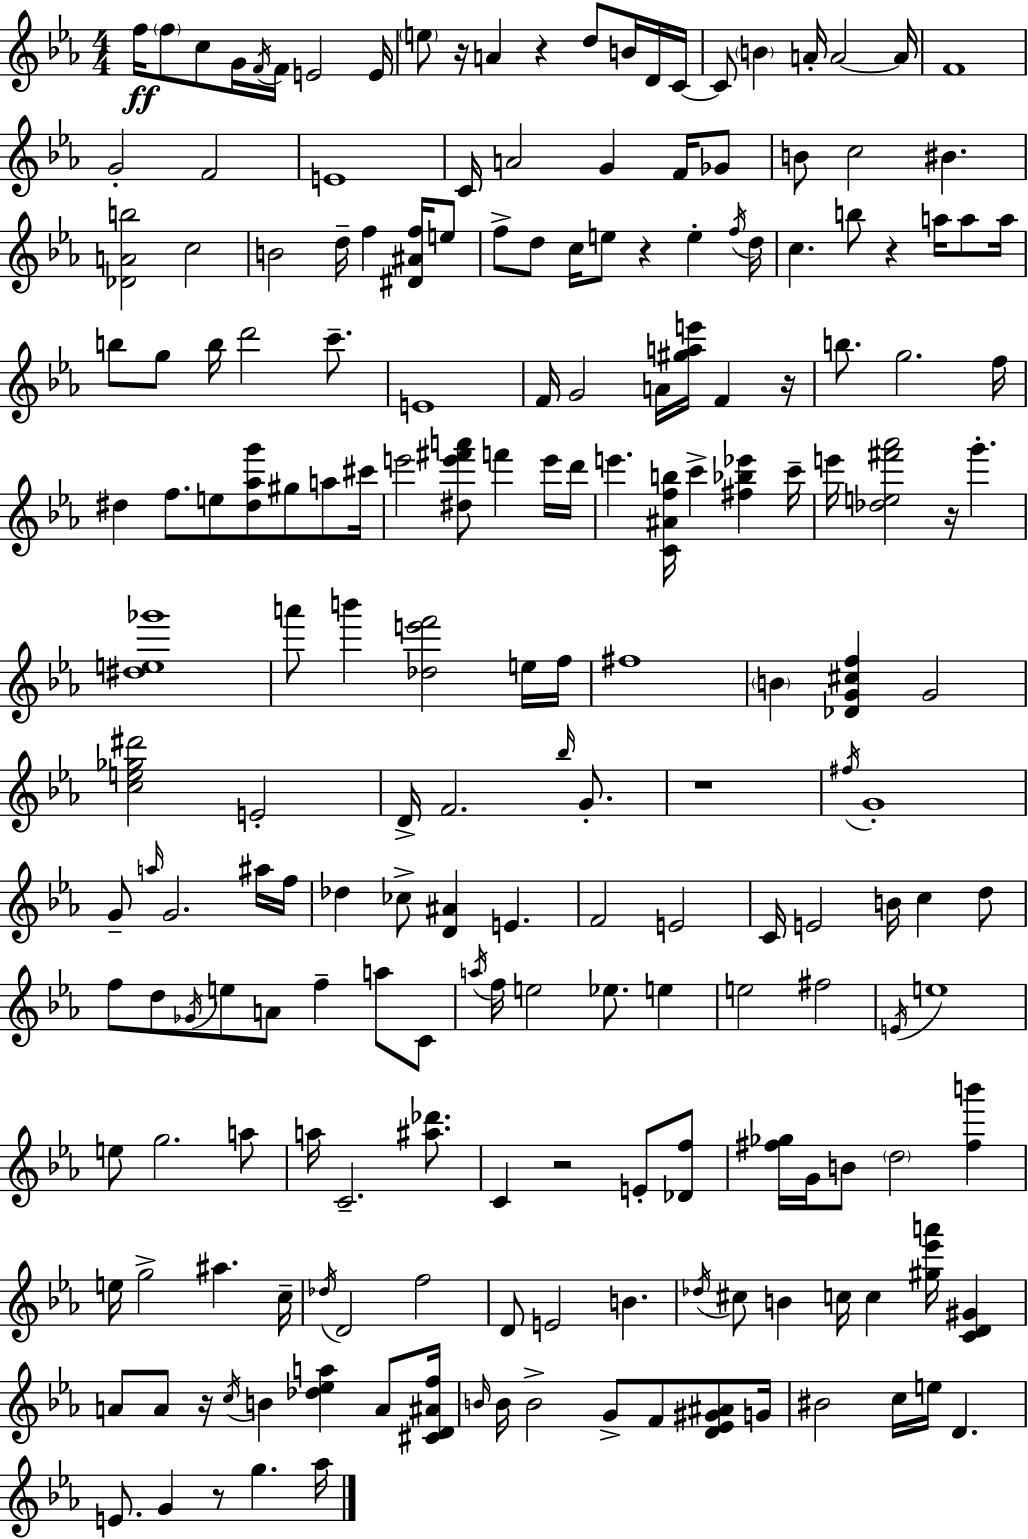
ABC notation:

X:1
T:
M:4/4
L:1/8
K:Eb
!ff!f/2 f c G/2 {/F/2} F/2 =E4 =E/2 | =e z/2 =A2 z2 d =B/2 D/2 C/2- | C =B2 .=A/2 =A4- =A/2 | F8 |
.G4 F4 | =E8 | C/2 =A4 G2 F/2 _G | =B c4 ^B3 |
[_D=A=b]4 c4 | =B4 !tenuto!d/2 f2 [^D^Af]/2 =e | !accent!f d c/2 =e z2 .=e2 {/f/2} d/2 | c3 =b z2 =a/2 =a =a/2 |
=b g =b/2 d'4 !tenuto!c'3/2 | =E8 | F/2 G4 =A/2 [^g=a=e']/2 F2 z/2 | =b3/2 g6 f/2 |
^d2 f3/2 =e [^dag'] ^g =a ^c'/2 | =e'4 [^d=e'^f'=a'] =f'2 =e'/2 =d'/2 | =e'3 [C^Af=b]/2 !accent!c'2 [^f_b_e']2 !tenuto!c'/2 | =e'/2 [_d=e^f'a']4 z/2 .g'3 |
[^d=e_g']8 | =a' =b'2 [_d=e'f']4 =e/2 f/2 | ^f8 | =B2 [_DG^cf]2 G4 |
[c=e_g^d']4 .=E4 | !accent!D/2 F6 {b/2} .G3/2 | z8 | {/^f/2} .G8 |
!tenuto!G {=a/2} G6 ^a/2 f/2 | _d2 !accent!_c [=D^A]2 =E3 | F4 =E4 | C/2 =E4 =B/2 c2 d |
f d {/_G/2} =e =A !tenuto!f2 =a C | {/=a/2} f/2 =e4 _e3/2 =e2 | =e4 ^f4 | {/=E/2} =e8 |
=e g6 =a | =a/2 !tenuto!C6 [^a_d']3/2 | C2 z4 .=E [_Df] | [^f_g]/2 =G/2 =B d4 [^f=b']2 |
=e/2 !accent!g4 ^a3 !tenuto!c/2 | {/_d/2} =D4 f4 | D =E4 =B3 | {/_d/2} ^c =B2 =c/2 =c2 [^ge'=a']/2 [=C=D^G]2 |
=A =A z/2 {/c/2} =B2 [_de=a]2 =A [^C=D^Af]/2 | {=B/2} =B/2 !accent!=B4 !accent!G F [DE^G^A] =G/2 | ^B4 c/2 =e/2 D3 | =E3/2 G2 z g3 a/2 |]